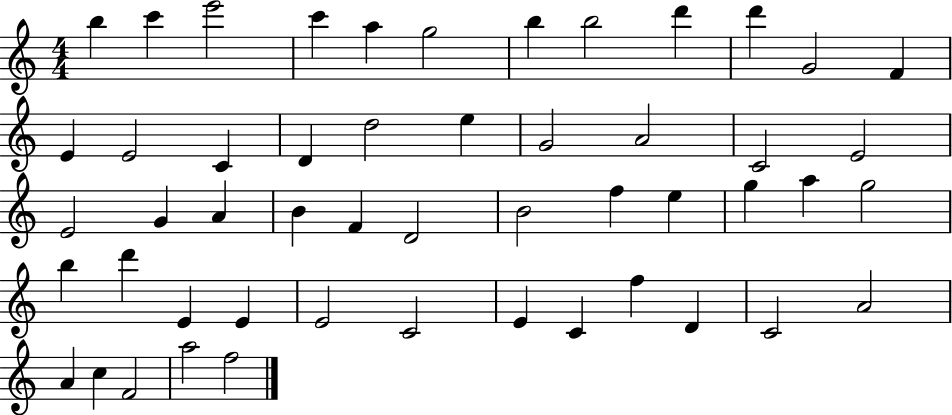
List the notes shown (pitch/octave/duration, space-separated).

B5/q C6/q E6/h C6/q A5/q G5/h B5/q B5/h D6/q D6/q G4/h F4/q E4/q E4/h C4/q D4/q D5/h E5/q G4/h A4/h C4/h E4/h E4/h G4/q A4/q B4/q F4/q D4/h B4/h F5/q E5/q G5/q A5/q G5/h B5/q D6/q E4/q E4/q E4/h C4/h E4/q C4/q F5/q D4/q C4/h A4/h A4/q C5/q F4/h A5/h F5/h